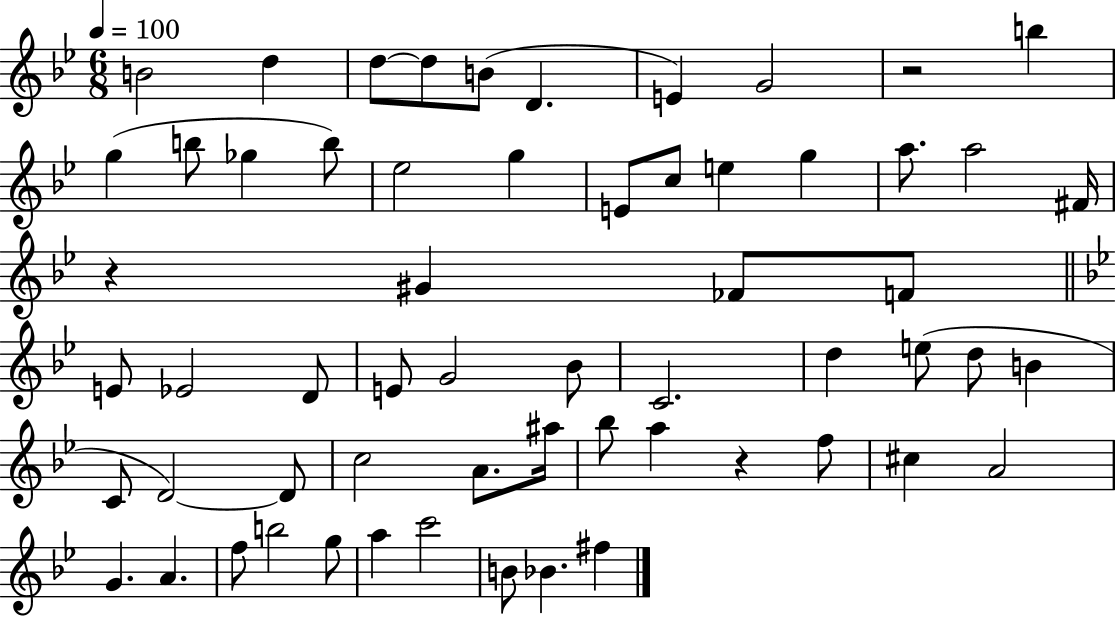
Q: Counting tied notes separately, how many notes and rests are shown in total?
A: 60